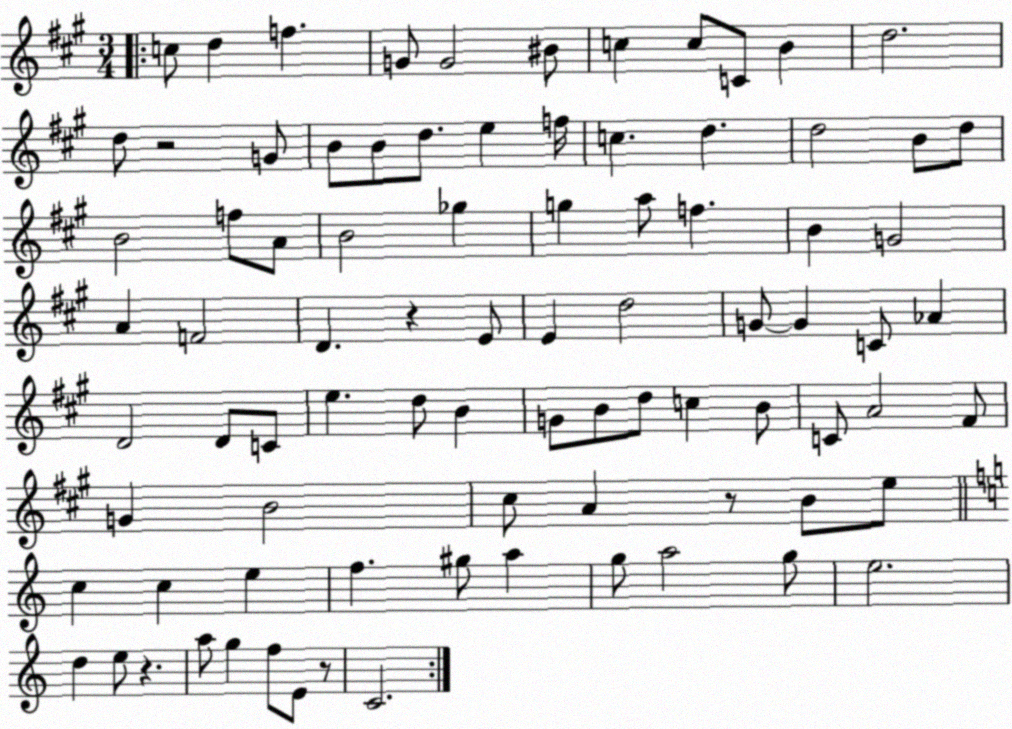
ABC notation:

X:1
T:
M:3/4
L:1/8
K:A
|: =c d2 =f3 | =G =G4 ^B | =c2 =c =C B2 | d6 |
d z4 =G | B B d3/2 e2 =f/2 | =c3 d3 | d4 B d |
B4 =f A | B4 _g2 | =g2 a =f3 | B2 =G4 |
A2 =F4 | D3 z2 E | E2 d4 | =G- =G2 =C _A2 |
D4 D =C | e3 d B2 | =G B d =c2 B | =C A4 F |
=G2 B4 | c A2 z B e ||
K:C
c2 c2 e2 | f3 ^g a2 | g a4 g | e6 |
d2 e z3 | a g2 f E z | C6 :|